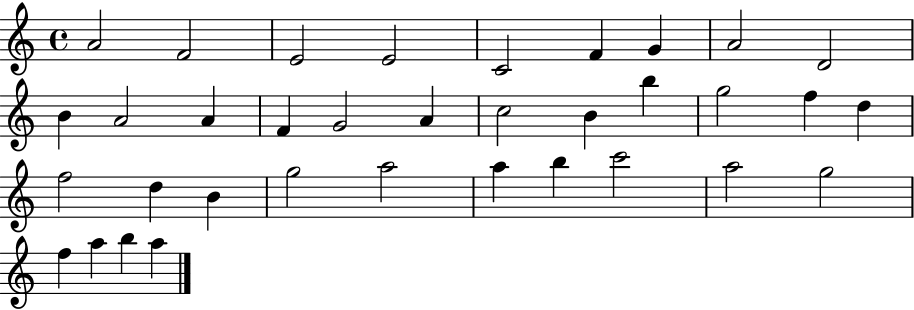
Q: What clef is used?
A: treble